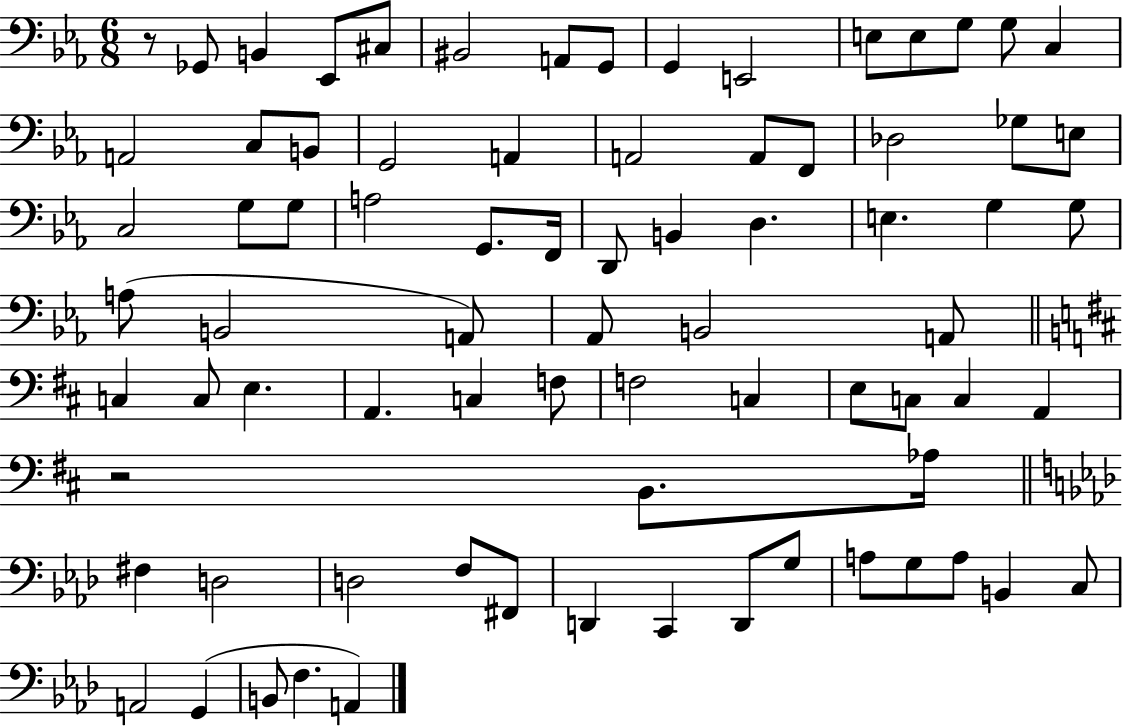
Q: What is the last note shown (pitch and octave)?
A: A2